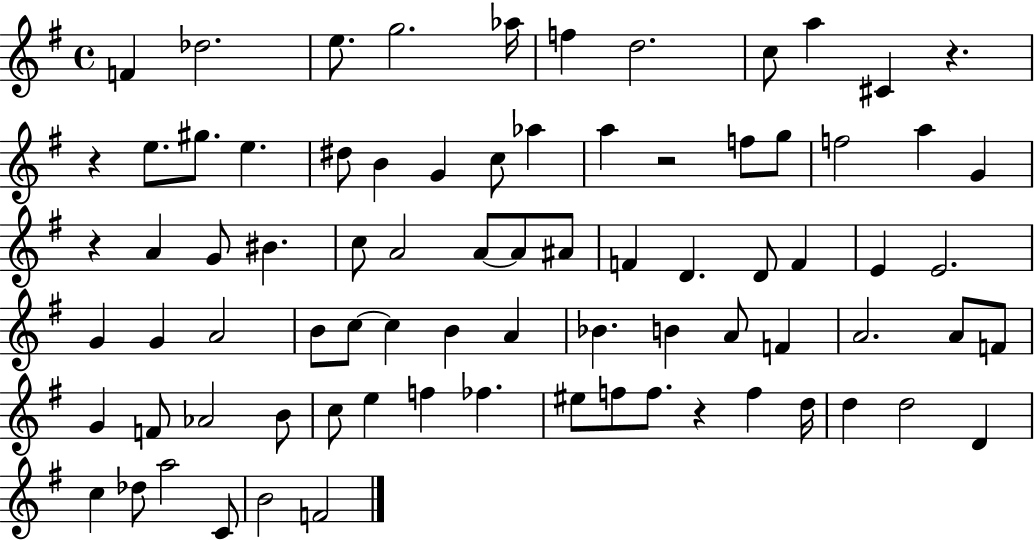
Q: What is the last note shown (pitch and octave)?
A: F4